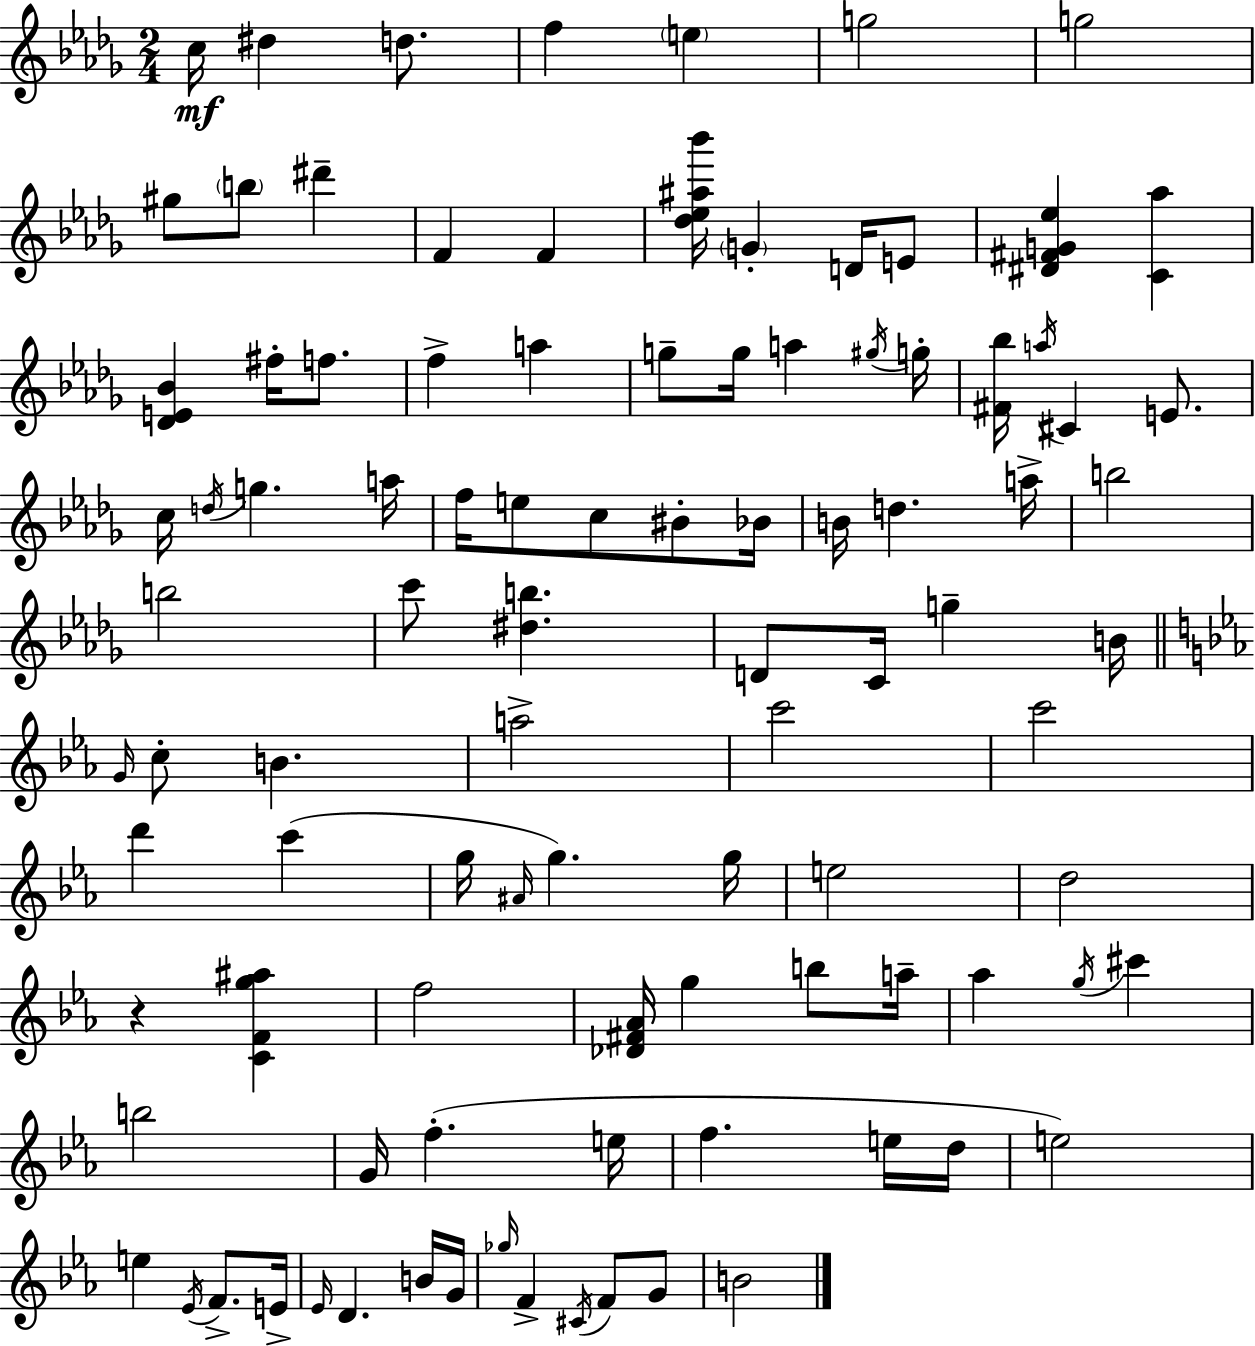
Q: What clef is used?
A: treble